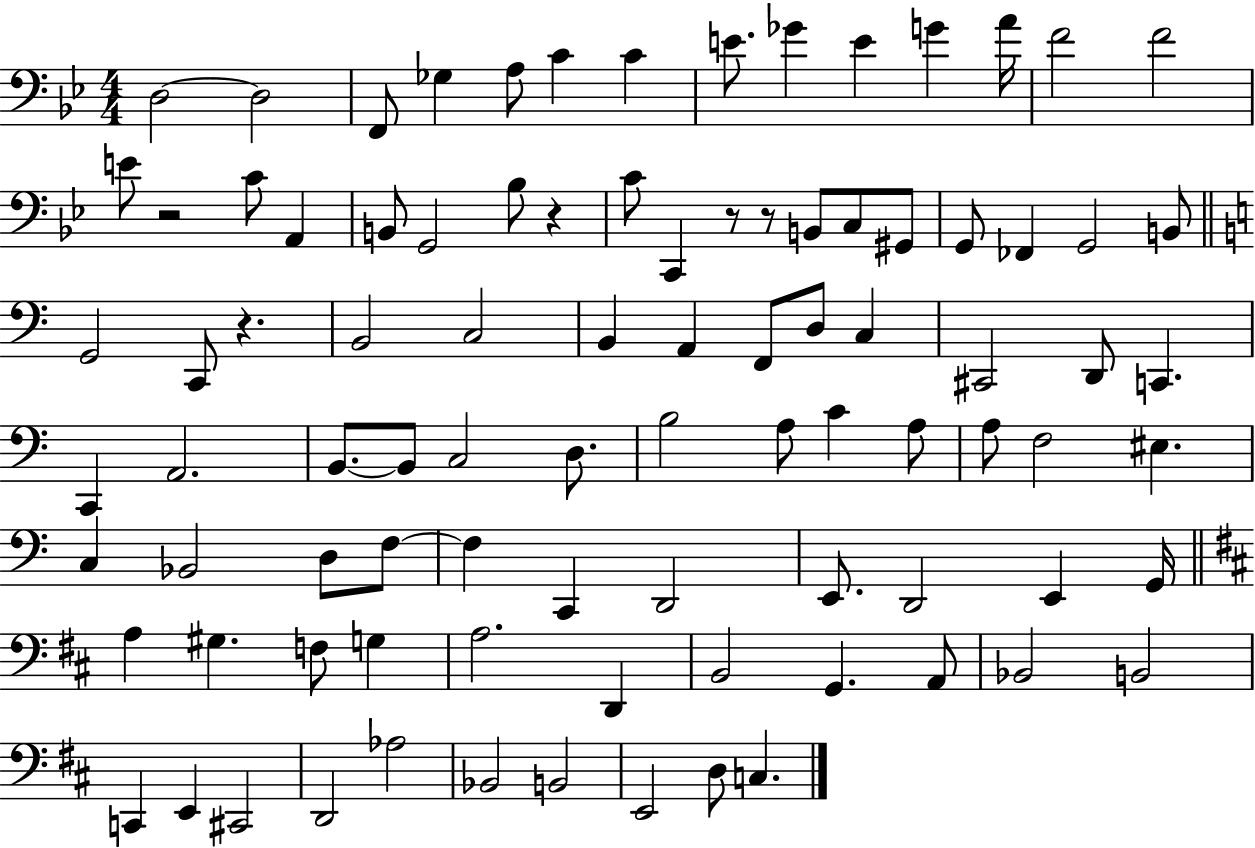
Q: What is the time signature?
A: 4/4